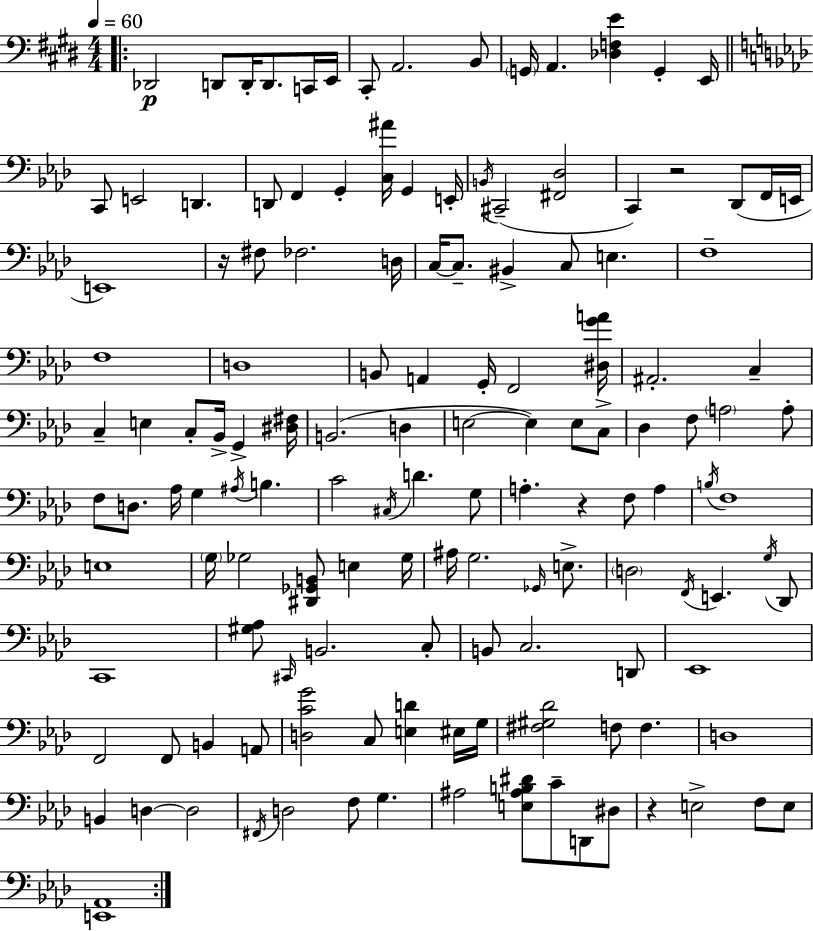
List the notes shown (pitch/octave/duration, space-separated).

Db2/h D2/e D2/s D2/e. C2/s E2/s C#2/e A2/h. B2/e G2/s A2/q. [Db3,F3,E4]/q G2/q E2/s C2/e E2/h D2/q. D2/e F2/q G2/q [C3,A#4]/s G2/q E2/s {B2/s} C#2/h [F#2,Db3]/h C2/q R/h Db2/e F2/s E2/s E2/w R/s F#3/e Fb3/h. D3/s C3/s C3/e. B#2/q C3/e E3/q. F3/w F3/w D3/w B2/e A2/q G2/s F2/h [D#3,G4,A4]/s A#2/h. C3/q C3/q E3/q C3/e Bb2/s G2/q [D#3,F#3]/s B2/h. D3/q E3/h E3/q E3/e C3/e Db3/q F3/e A3/h A3/e F3/e D3/e. Ab3/s G3/q {A#3/s} B3/q. C4/h {C#3/s} D4/q. G3/e A3/q. R/q F3/e A3/q {B3/s} F3/w E3/w G3/s Gb3/h [D#2,Gb2,B2]/e E3/q Gb3/s A#3/s G3/h. {Gb2/s} E3/e. D3/h {F2/s} E2/q. {G3/s} Db2/e C2/w [G#3,Ab3]/e {C#2/s} B2/h. C3/e B2/e C3/h. D2/e Eb2/w F2/h F2/e B2/q A2/e [D3,C4,G4]/h C3/e [E3,D4]/q E#3/s G3/s [F#3,G#3,Db4]/h F3/e F3/q. D3/w B2/q D3/q D3/h {F#2/s} D3/h F3/e G3/q. A#3/h [E3,A#3,B3,D#4]/e C4/e D2/e D#3/e R/q E3/h F3/e E3/e [E2,Ab2]/w